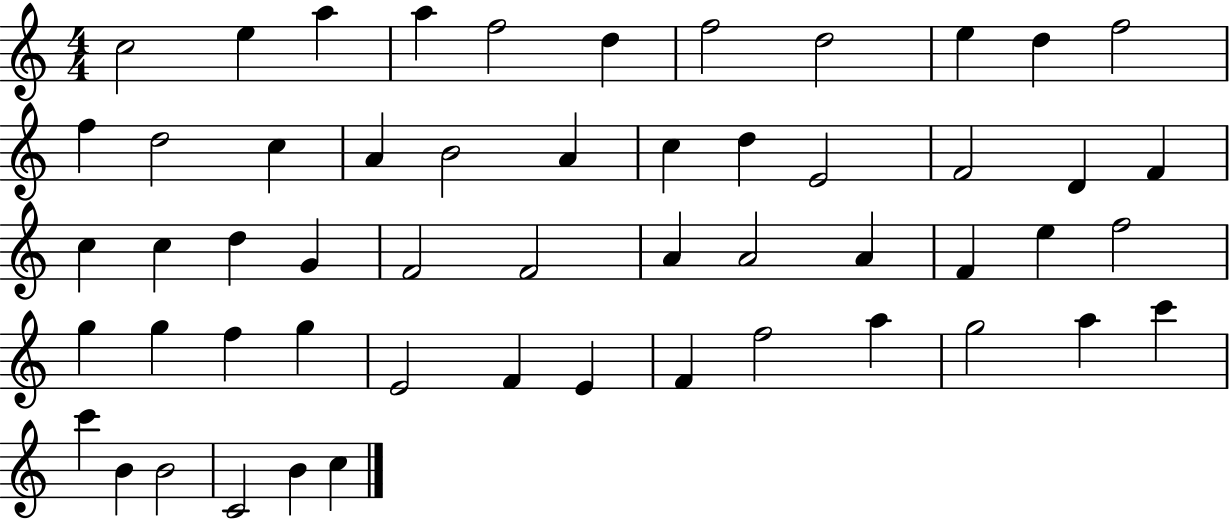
{
  \clef treble
  \numericTimeSignature
  \time 4/4
  \key c \major
  c''2 e''4 a''4 | a''4 f''2 d''4 | f''2 d''2 | e''4 d''4 f''2 | \break f''4 d''2 c''4 | a'4 b'2 a'4 | c''4 d''4 e'2 | f'2 d'4 f'4 | \break c''4 c''4 d''4 g'4 | f'2 f'2 | a'4 a'2 a'4 | f'4 e''4 f''2 | \break g''4 g''4 f''4 g''4 | e'2 f'4 e'4 | f'4 f''2 a''4 | g''2 a''4 c'''4 | \break c'''4 b'4 b'2 | c'2 b'4 c''4 | \bar "|."
}